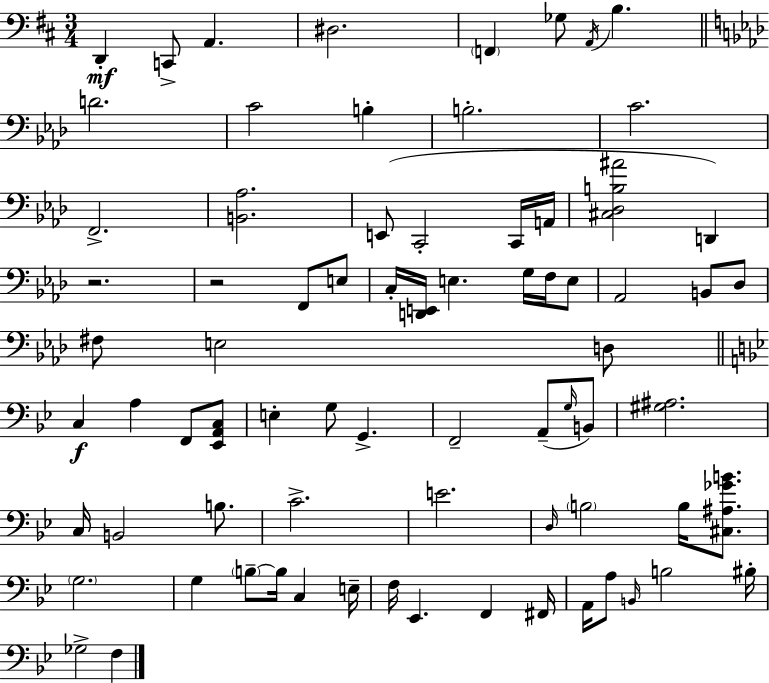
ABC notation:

X:1
T:
M:3/4
L:1/8
K:D clef=bass
!mf!.D,,2 !accent!=C,, A,,3 | ^D,6 | =F,,2 _G, {/A,,/2} B,3 ||
K:Fm clef=bass
=D6 | C4 .=B,2 | .=B,6 | C6 |
!accent!F,,6 | [=B,,A,]6 | (=E,, .C,,4 C,,/2 =A,,/2 | [^C,D,=B,^A]4 =D,,2) |
z6 | z4 F,, =E, | .C,/2 [=D,,=E,,]/2 =E,3 G,/2 F,/2 =E, | A,,4 =B,, D, |
^F, =E,4 =D, ||
K:Gm clef=bass
!f!C,2 A,2 F,, [E,,A,,C,] | .=E,2 G, !accent!G,,3 | !tenuto!F,,4 (!tenuto!A,, {G,/2} =B,,) | [^G,^A,]6 |
C,/2 =B,,4 =B,3/2 | !accent!C6 | =E6 | {D,/2} =B,4 =B,/2 [^C,^A,_G=B]3/2 |
G,6 | G,2 !tenuto!=B,- =B,/2 C,2 !tenuto!=E,/2 | F,/2 E,,3 F,,2 ^F,,/2 | A,,/2 A, {=B,,/2} =B,4 .^B,/2 |
!accent!_G,4 F,2 |]